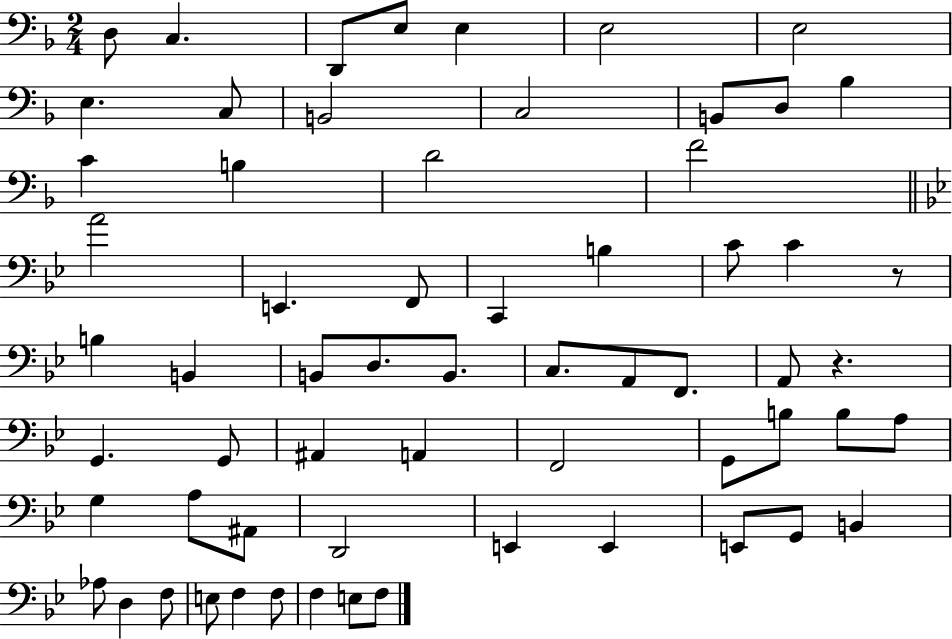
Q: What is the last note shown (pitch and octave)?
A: F3